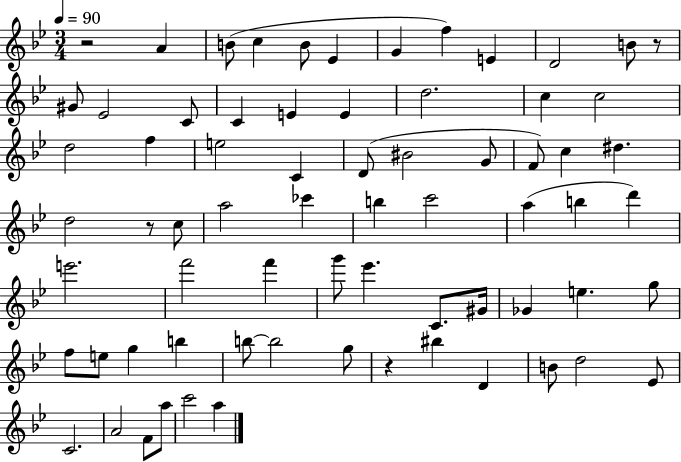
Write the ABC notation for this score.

X:1
T:
M:3/4
L:1/8
Q:1/4=90
K:Bb
z4 A2 | (=B c2 =B E2 | G2 f2) =E2 | D4 =B z |
^G E4 C | C2 =E2 =E2 | d6 | c2 c4 |
d4 f2 | =e4 C2 | (D ^B4 G | F) c2 ^d3 |
d4 z c | a4 _c'2 | =b2 c'4 | (a2 =b2 d'2) |
=e'6 | f'4 f'2 | g' e'3 C3/2 ^G/2 | _G2 =e3 =g |
f =e g2 =b2 | =b- =b4 g | z2 ^b2 D2 | =B d4 E |
C6 | A4 F a | c'4 a2 |]